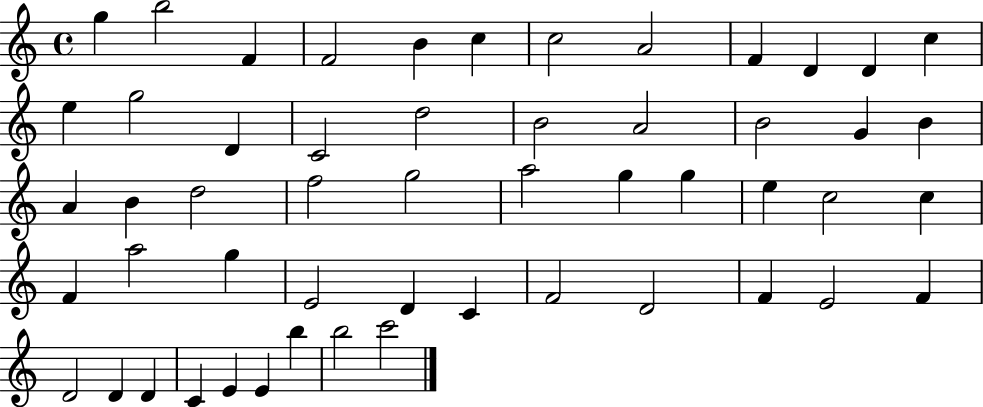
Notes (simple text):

G5/q B5/h F4/q F4/h B4/q C5/q C5/h A4/h F4/q D4/q D4/q C5/q E5/q G5/h D4/q C4/h D5/h B4/h A4/h B4/h G4/q B4/q A4/q B4/q D5/h F5/h G5/h A5/h G5/q G5/q E5/q C5/h C5/q F4/q A5/h G5/q E4/h D4/q C4/q F4/h D4/h F4/q E4/h F4/q D4/h D4/q D4/q C4/q E4/q E4/q B5/q B5/h C6/h